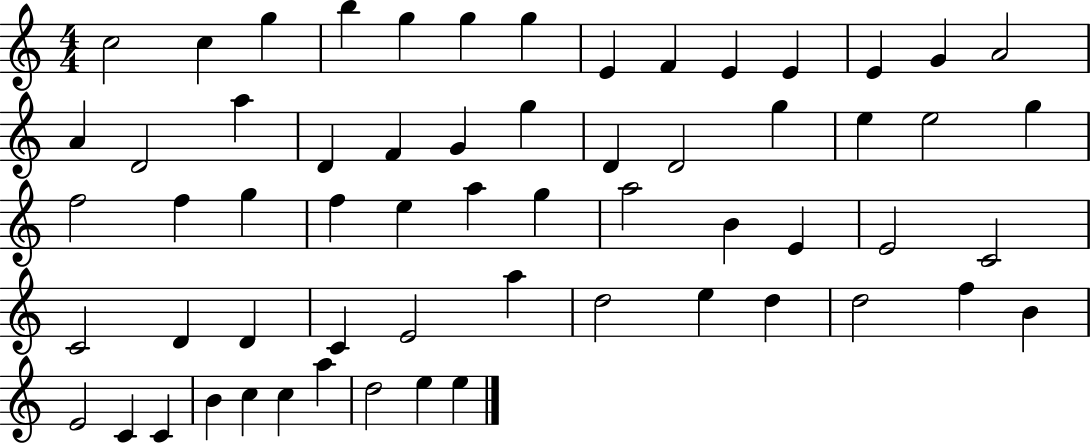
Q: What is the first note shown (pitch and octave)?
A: C5